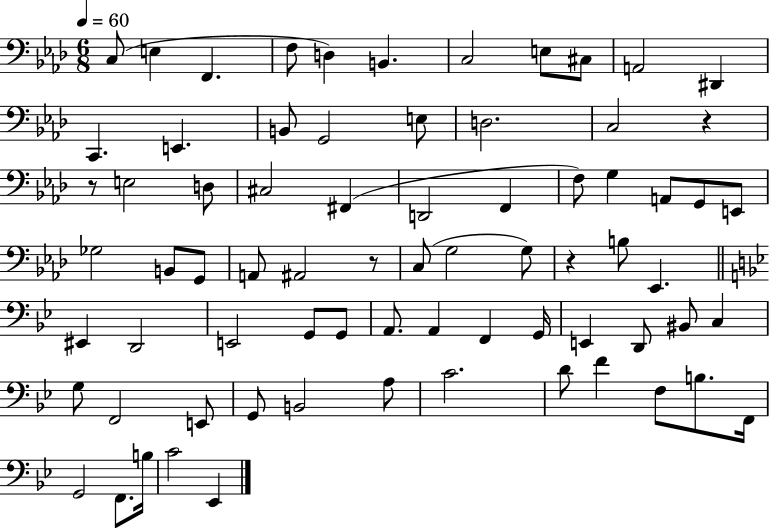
X:1
T:
M:6/8
L:1/8
Q:1/4=60
K:Ab clef=bass
(C, =E,2 F,,3 | F, =D,2) =B,,3 | C,4 =E, ^C, | =A,,4 ^D,,2 |
C,,3 =E,,3 | =B,, G,,4 =E, | =D,6 | C,4 z2 |
z =E,4 =D, | ^C,4 (^F,,2 | =D,,4 F,,2 | F,) G,2 =A,, G,, =E,, |
_G,4 =B,, =G,, | =A,, ^A,,4 z | (C, G,4 G,) | z2 =B, E,,3 ||
K:Gm clef=bass
^E,,2 D,,4 | =E,,4 G,, G,, | A,,3/2 A,,2 F,,2 G,,/2 | =E,,2 D,, ^B,, C,2 |
G, F,,4 =E,, | G,, =B,,4 A, | C6 | D F2 F, =B,3/2 F,,/2 |
G,,4 F,,3/2 =B,/2 | C4 E,,2 |]